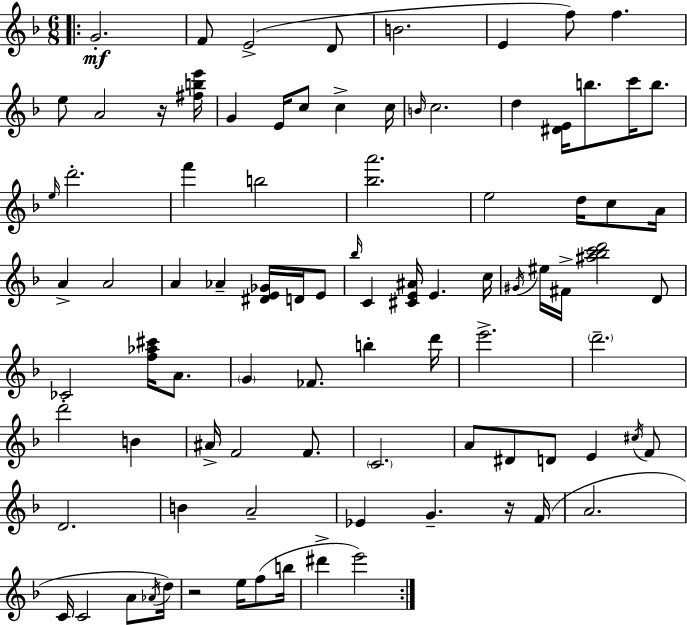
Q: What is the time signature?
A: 6/8